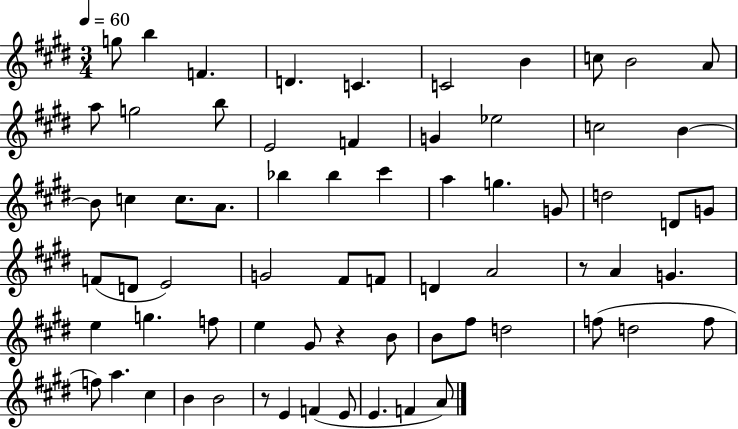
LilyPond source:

{
  \clef treble
  \numericTimeSignature
  \time 3/4
  \key e \major
  \tempo 4 = 60
  g''8 b''4 f'4. | d'4. c'4. | c'2 b'4 | c''8 b'2 a'8 | \break a''8 g''2 b''8 | e'2 f'4 | g'4 ees''2 | c''2 b'4~ | \break b'8 c''4 c''8. a'8. | bes''4 bes''4 cis'''4 | a''4 g''4. g'8 | d''2 d'8 g'8 | \break f'8( d'8 e'2) | g'2 fis'8 f'8 | d'4 a'2 | r8 a'4 g'4. | \break e''4 g''4. f''8 | e''4 gis'8 r4 b'8 | b'8 fis''8 d''2 | f''8( d''2 f''8 | \break f''8) a''4. cis''4 | b'4 b'2 | r8 e'4 f'4( e'8 | e'4. f'4 a'8) | \break \bar "|."
}